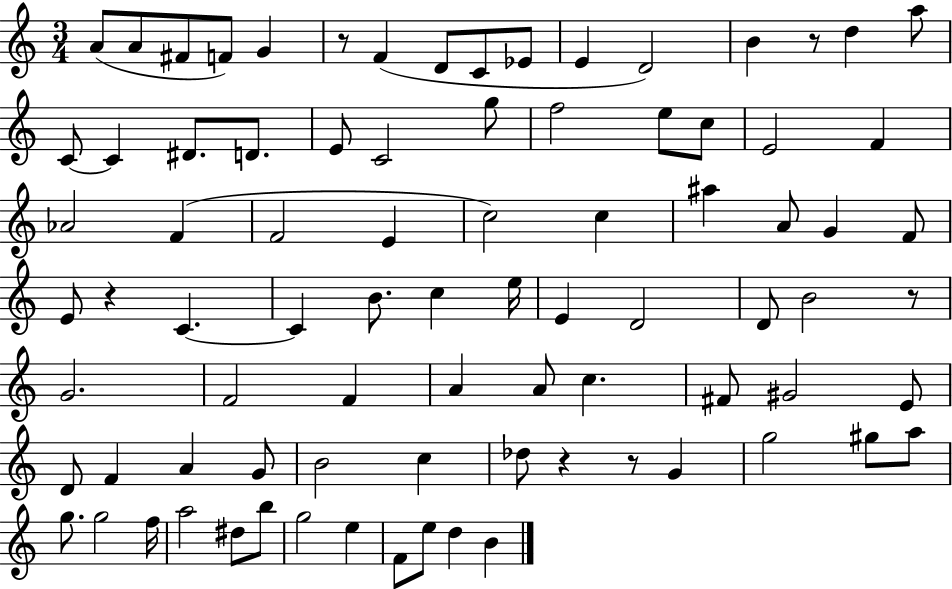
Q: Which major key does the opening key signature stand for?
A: C major